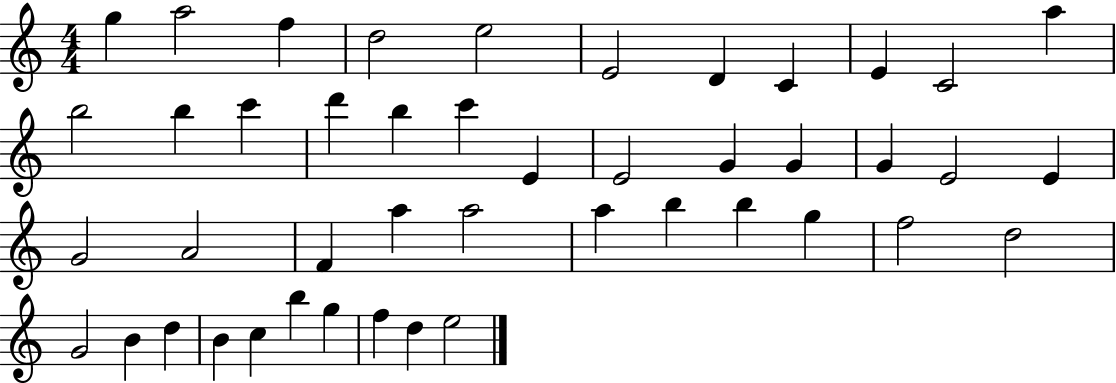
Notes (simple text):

G5/q A5/h F5/q D5/h E5/h E4/h D4/q C4/q E4/q C4/h A5/q B5/h B5/q C6/q D6/q B5/q C6/q E4/q E4/h G4/q G4/q G4/q E4/h E4/q G4/h A4/h F4/q A5/q A5/h A5/q B5/q B5/q G5/q F5/h D5/h G4/h B4/q D5/q B4/q C5/q B5/q G5/q F5/q D5/q E5/h